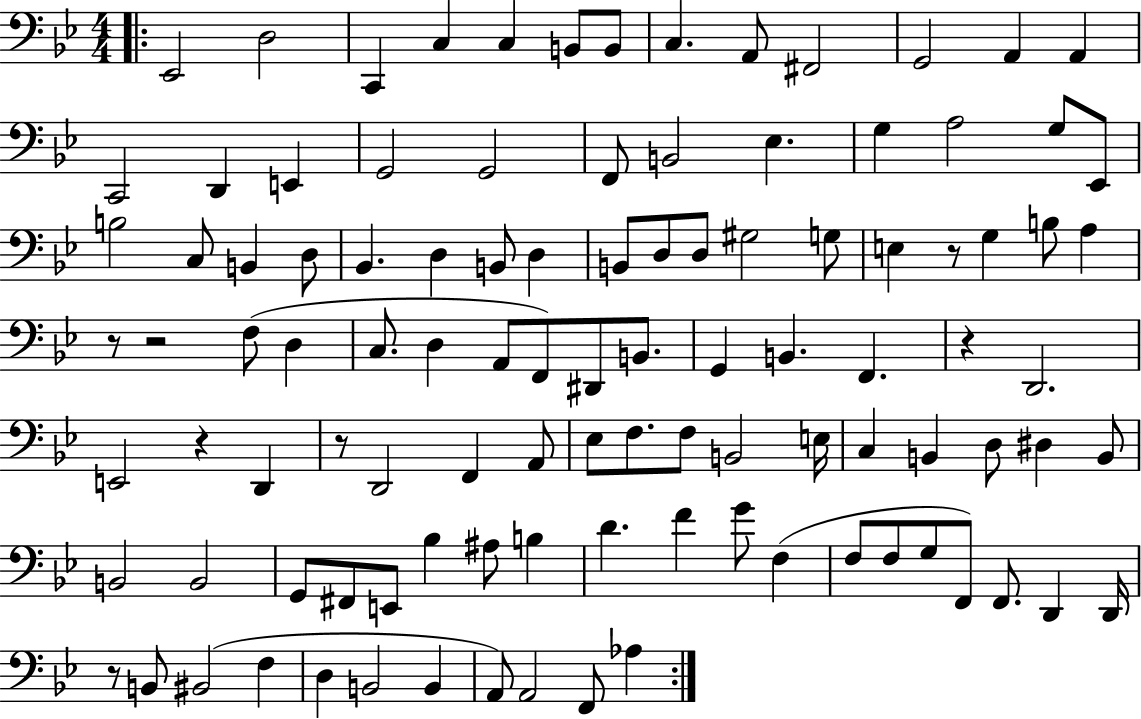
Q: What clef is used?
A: bass